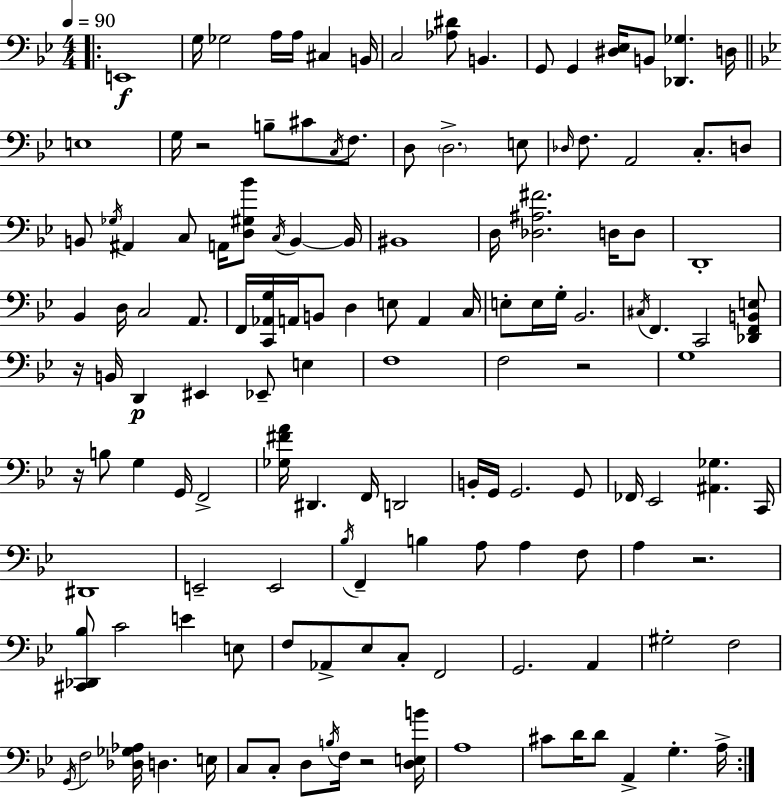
X:1
T:
M:4/4
L:1/8
Q:1/4=90
K:Gm clef=bass
|: !f!=E,,8 | G,/2 _G,4 A,/2 A,/2 ^C,2 =B,,/2 | C,4 [_A,^D] =B,,3 | G,, G,,2 [^D,E,]/2 =B,, [_D,,_G,]3 =D,/2 ||
K:Bb clef=bass
=E,8 | G,/2 z4 !tenuto!=B, ^C {/=C,/2} F,3/2 | D, !accent!D,6 =E, | {_D,/2} F,3/2 A,,4 .C,3/2 =D, |
=B,, {/_G,/2} ^A,,2 C, =A,,/2 [D,^G,_B] {/C,/2} =B,,2- =B,,/2 | ^B,,8 | D,/2 [_D,^A,^F]6 =D,/2 =D, | .D,,8 |
B,,2 D,/2 C,4 A,,3/2 | F,,/2 [C,,_A,,G,]/2 =A,,/2 =B,, D,2 =E, =A,,2 C,/2 | .=E, =E,/2 .G,/2 B,,6 | {/^C,/2} F,,3 =C,,4 [_D,,F,,=B,,=E,] |
z/2 =B,,/2 !p!D,,2 ^E,,2 !tenuto!_E,, =E,2 | F,8 | F,4 z4 | G,8 |
z/2 =B, G,2 G,,/2 !accent!F,,4 | [_G,^FA]/2 ^D,,3 =F,,/2 =D,,4 | .=B,,/2 G,,/2 G,,6 G,, | _F,,/2 E,,4 [^A,,_G,]3 C,,/2 |
^D,,8 | !tenuto!=E,,4 =E,,4 | {/B,/2} !tenuto!F,,2 =B,2 A, A,2 F, | A,2 z6 |
[^C,,_D,,B,] =C4 =E2 =E, | F, !accent!_A,, E, .C, F,,4 | G,,6 A,,2 | .^G,4 F,4 |
{/G,,/2} F,4 [_D,_G,_A,]/2 =D,3 =E,/2 | C, .C, D, {/=B,/2} F,/2 z4 [D,=E,=B]/2 | A,8 | ^C D/2 D !accent!A,,2 .G,3 !accent!A,/2 :|